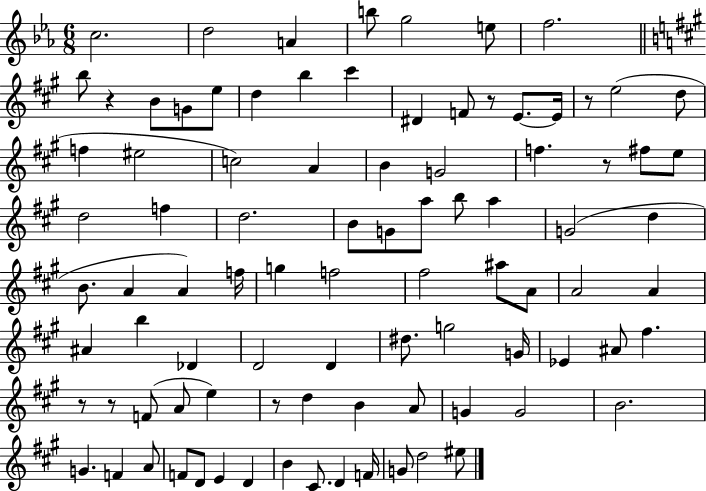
X:1
T:
M:6/8
L:1/8
K:Eb
c6 | d4 =A2 | =b g4 =e | f6 ||
K:A
b z2 B =G e | d2 b2 c'2 | ^D2 =F z E3/2- E/2 | z (e4 d |
=f2 ^e4 | =c4) A2 | B2 =G4 | =f3 z ^f e |
d4 =f2 | d6 | B =G a b a2 | (=G4 d2 |
B3/2 A2 A2) =f/2 | =g2 =f4 | f4 ^a =A | A4 A2 |
^A2 b2 _D2 | D4 D2 | ^d3/2 =g4 =G/2 | _E2 ^A f3 |
z z (=F A e2) | z d2 B2 A | =G2 =G4 | B6 |
=G3 =F2 A | =F D E2 D2 | B2 C3/2 D2 =F/2 | =G d4 ^e |]